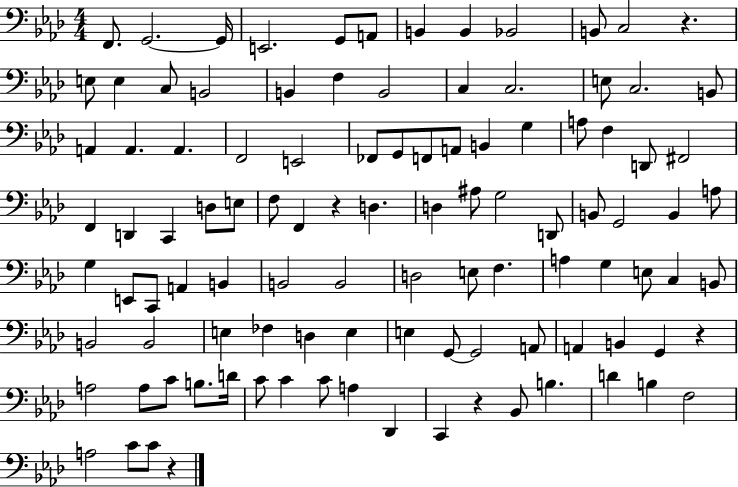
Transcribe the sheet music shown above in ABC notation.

X:1
T:
M:4/4
L:1/8
K:Ab clef=bass
F,,3/2 G,,6- G,,/2 | =E,,6 G,, =A,, | =B,,2 =B,,2 _B,,4 | =B,, C,4 z3 |
=E, =E,2 C, =B,,4 | =B,,2 F,2 =B,,4 | C,2 C,6 | =E, C,6 =B,, |
=A,,2 =A,,3 =A,,3 | F,,4 =E,,4 | _F,, G,, =F,, =A,, =B,,2 G,2 | =A, F,2 =D,, ^F,,4 |
F,,2 =D,,2 C,,2 =D, =E, | F, F,,2 z2 =D,3 | =D,2 ^A, G,4 =D,, | =B,, G,,4 =B,,2 =A, |
G,2 =E,, C,, =A,,2 =B,,2 | =B,,4 =B,,4 | =D,4 =E, F,3 | =A,2 G,2 =E, C,2 =B,, |
=B,,4 =B,,4 | =E,2 _F,2 =D,2 =E,2 | =E,2 G,,- G,,4 =A,, | =A,,2 =B,,2 G,,2 z2 |
=A,4 =A, C =B,3/2 =D/2 | C C2 C =A,2 D,,2 | C,,2 z2 B,, =B,3 | =D2 =B,2 F,4 |
=A,4 C C z2 |]